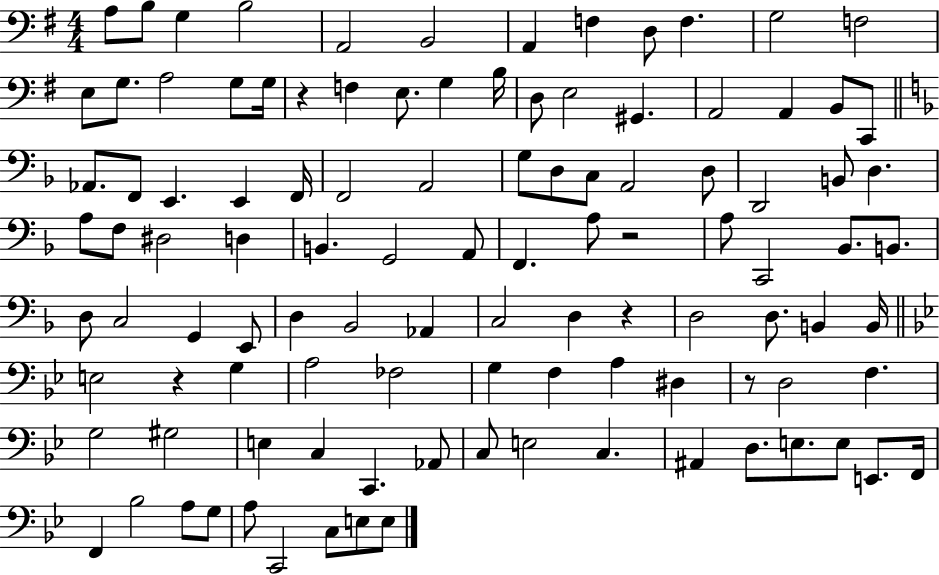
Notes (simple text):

A3/e B3/e G3/q B3/h A2/h B2/h A2/q F3/q D3/e F3/q. G3/h F3/h E3/e G3/e. A3/h G3/e G3/s R/q F3/q E3/e. G3/q B3/s D3/e E3/h G#2/q. A2/h A2/q B2/e C2/e Ab2/e. F2/e E2/q. E2/q F2/s F2/h A2/h G3/e D3/e C3/e A2/h D3/e D2/h B2/e D3/q. A3/e F3/e D#3/h D3/q B2/q. G2/h A2/e F2/q. A3/e R/h A3/e C2/h Bb2/e. B2/e. D3/e C3/h G2/q E2/e D3/q Bb2/h Ab2/q C3/h D3/q R/q D3/h D3/e. B2/q B2/s E3/h R/q G3/q A3/h Fb3/h G3/q F3/q A3/q D#3/q R/e D3/h F3/q. G3/h G#3/h E3/q C3/q C2/q. Ab2/e C3/e E3/h C3/q. A#2/q D3/e. E3/e. E3/e E2/e. F2/s F2/q Bb3/h A3/e G3/e A3/e C2/h C3/e E3/e E3/e